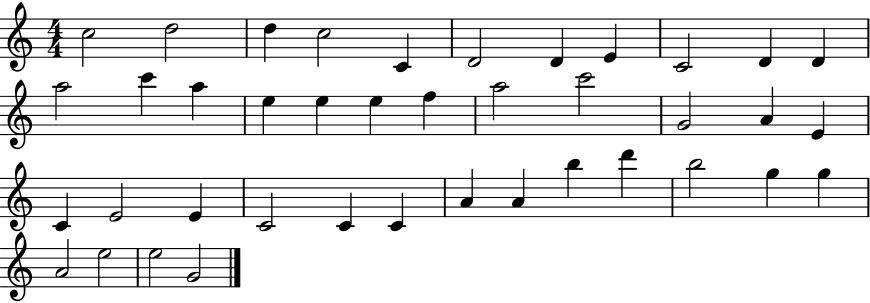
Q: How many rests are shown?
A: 0